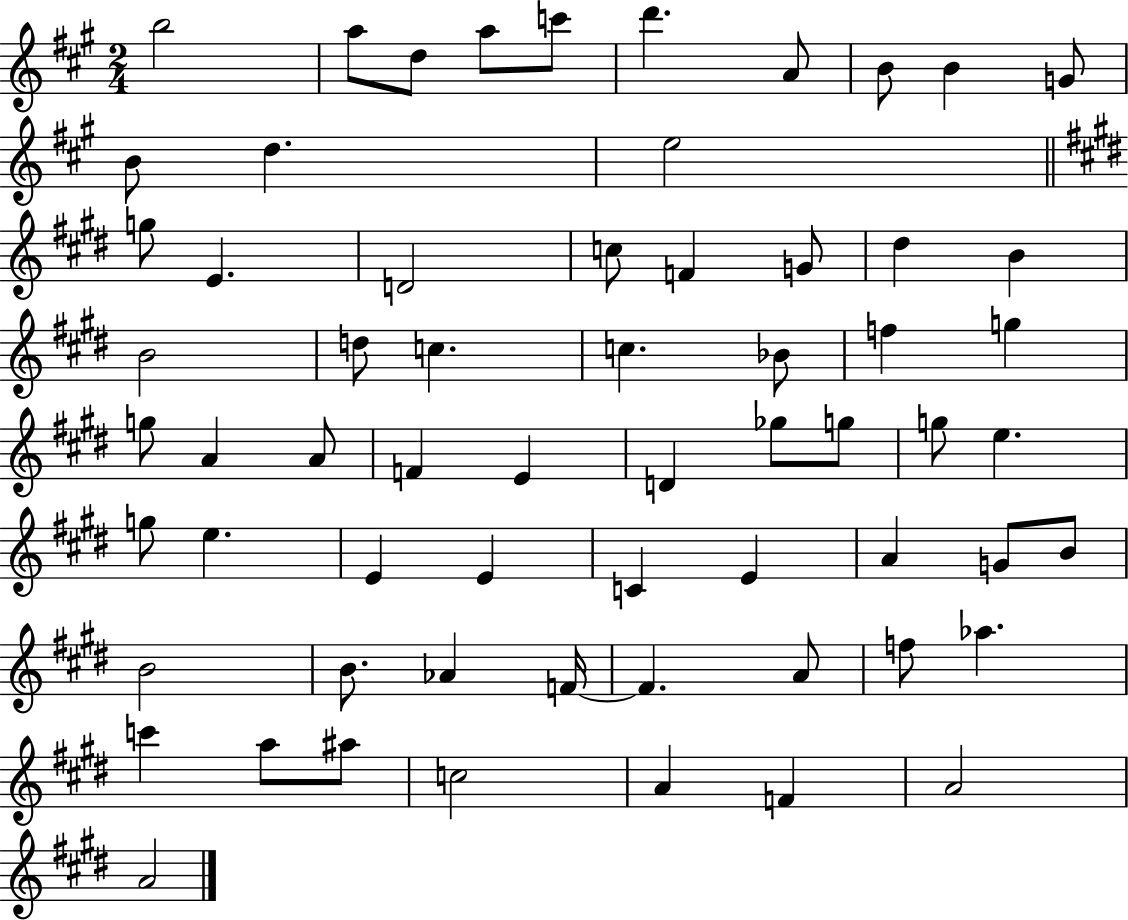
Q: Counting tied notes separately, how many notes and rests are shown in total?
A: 63